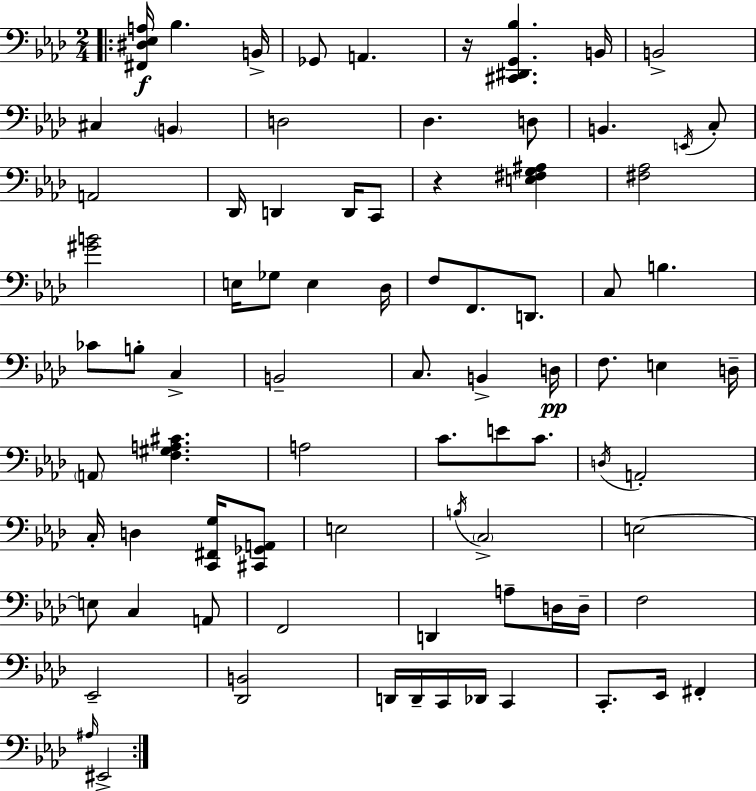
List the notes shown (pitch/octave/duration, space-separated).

[F#2,D#3,Eb3,A3]/s Bb3/q. B2/s Gb2/e A2/q. R/s [C#2,D#2,G2,Bb3]/q. B2/s B2/h C#3/q B2/q D3/h Db3/q. D3/e B2/q. {E2/s} C3/e A2/h Db2/s D2/q D2/s C2/e R/q [E3,F#3,G3,A#3]/q [F#3,Ab3]/h [G#4,B4]/h E3/s Gb3/e E3/q Db3/s F3/e F2/e. D2/e. C3/e B3/q. Cb4/e B3/e C3/q B2/h C3/e. B2/q D3/s F3/e. E3/q D3/s A2/e [F3,G#3,A3,C#4]/q. A3/h C4/e. E4/e C4/e. {D3/s} A2/h C3/s D3/q [C2,F#2,G3]/s [C#2,Gb2,A2]/e E3/h {B3/s} C3/h E3/h E3/e C3/q A2/e F2/h D2/q A3/e D3/s D3/s F3/h Eb2/h [Db2,B2]/h D2/s D2/s C2/s Db2/s C2/q C2/e. Eb2/s F#2/q {A#3/s} E#2/h